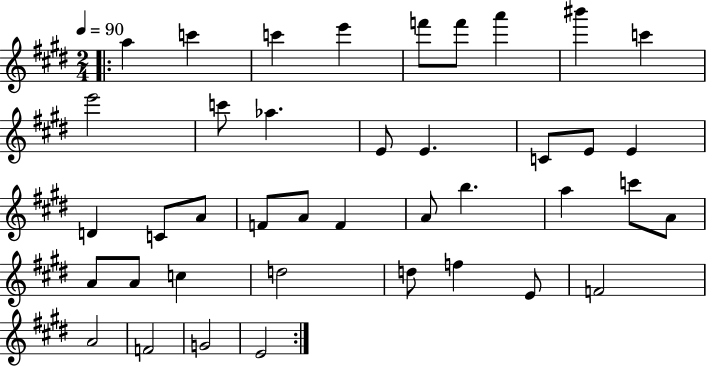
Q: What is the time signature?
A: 2/4